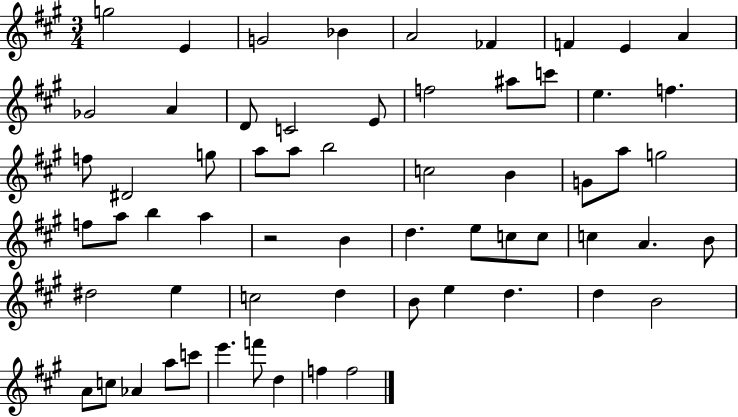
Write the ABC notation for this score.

X:1
T:
M:3/4
L:1/8
K:A
=g4 E2 | =G4 _B2 | A4 _F2 | =F2 E2 A2 |
_G4 A2 | D =C4 E | =f4 ^a =c' | e3 =f3 |
=f ^D4 =g | a a b4 | =c4 B2 | =G a =g4 |
=f a b2 a2 | z4 B2 | d3 e =c =c | =c2 A3 B |
^d4 e2 | =c4 d2 | B e2 d3 | d2 B4 |
A =c _A2 =a =c' | e'3 =f' d2 | =f2 =f4 |]